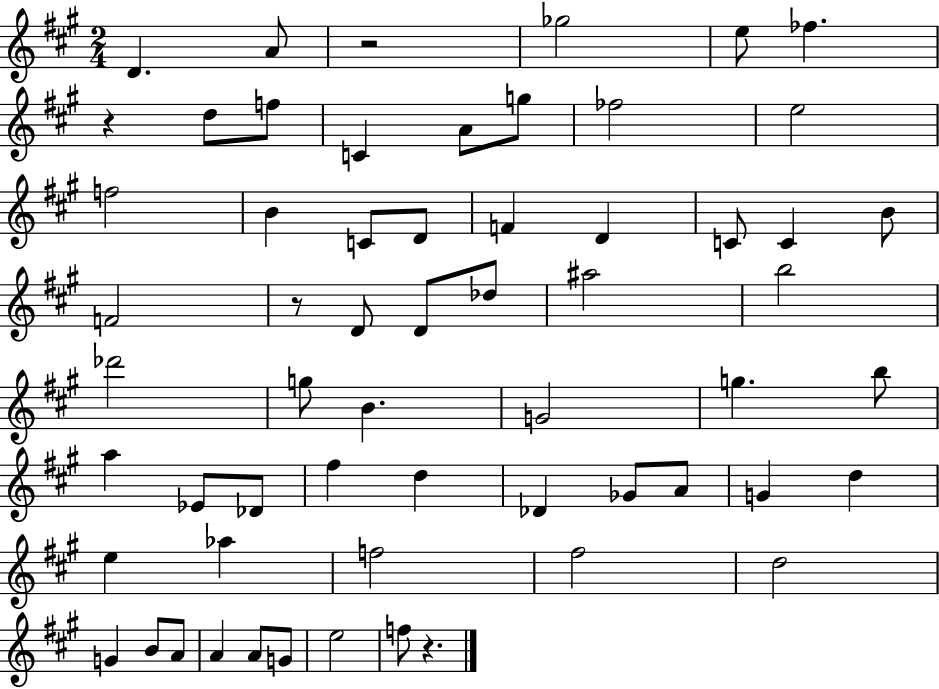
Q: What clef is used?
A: treble